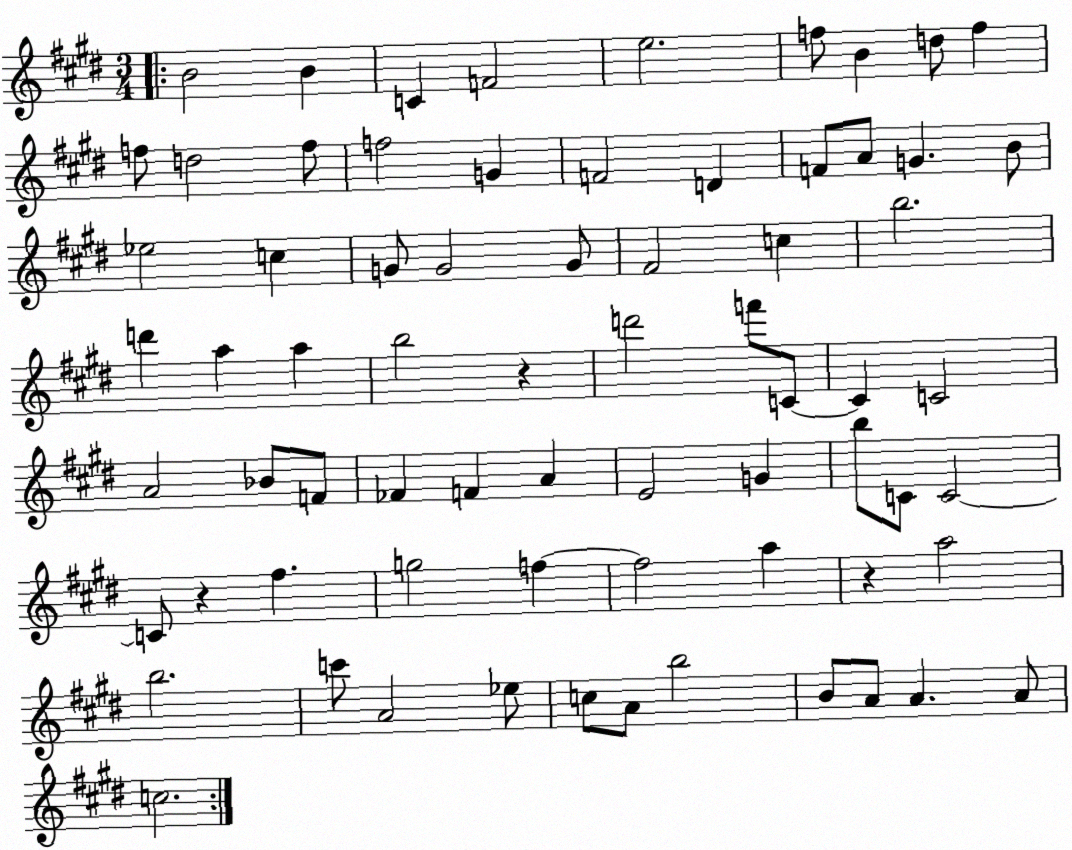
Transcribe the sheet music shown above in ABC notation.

X:1
T:
M:3/4
L:1/8
K:E
|: B4 B2 | =C2 =F4 | e6 | =f B2 =d =f2 |
=f =d4 =f | =f4 =G2 | =F4 =D2 | =F A =G3 B |
_e4 =c2 | =G =G4 =G | F4 =c2 | b6 |
=d'2 a2 a2 | b4 z2 | =d'4 =f' =C- | =C2 =C4 |
A4 _B =F | _F2 =F2 A2 | E4 =G2 | b =C =C4- |
=C z2 f3 | =g4 =f2- | =f4 a2 | z2 a4 |
b6 | =c' A4 _e | =c A b4 | B A A3 A |
=c6 :|